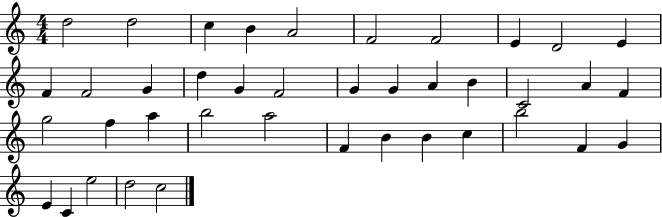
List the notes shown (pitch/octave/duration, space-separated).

D5/h D5/h C5/q B4/q A4/h F4/h F4/h E4/q D4/h E4/q F4/q F4/h G4/q D5/q G4/q F4/h G4/q G4/q A4/q B4/q C4/h A4/q F4/q G5/h F5/q A5/q B5/h A5/h F4/q B4/q B4/q C5/q B5/h F4/q G4/q E4/q C4/q E5/h D5/h C5/h